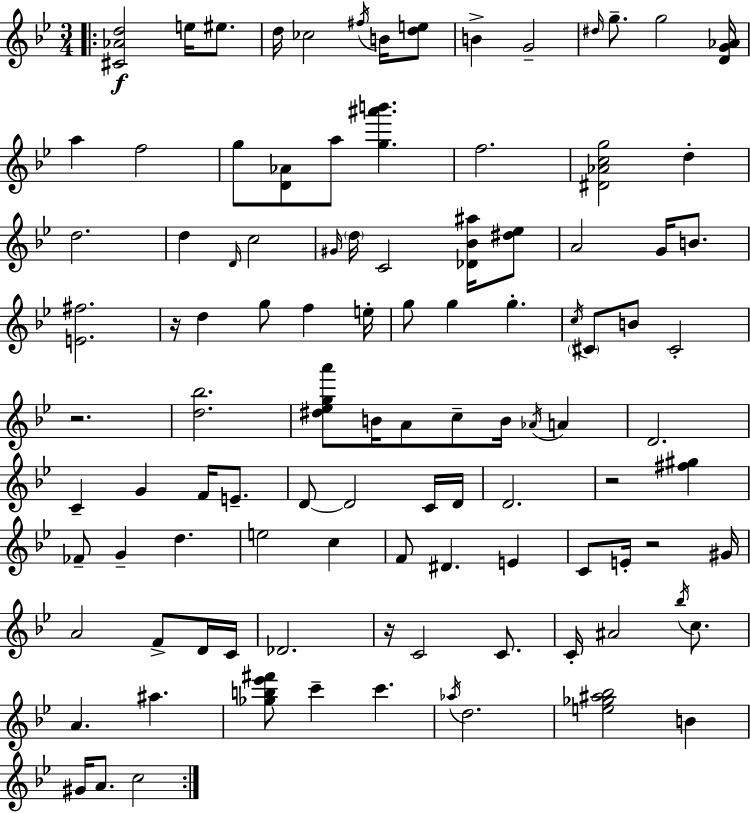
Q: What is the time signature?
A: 3/4